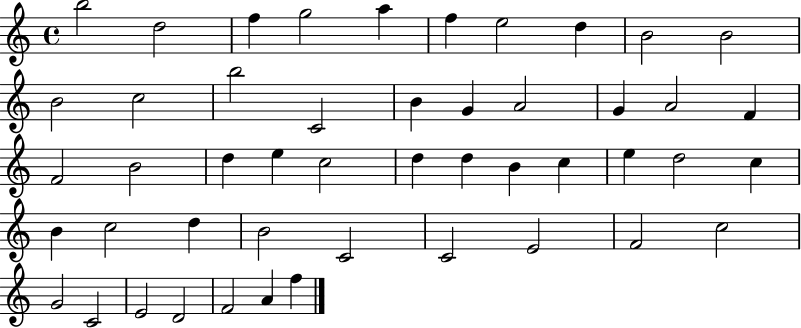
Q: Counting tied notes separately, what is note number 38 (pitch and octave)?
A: C4